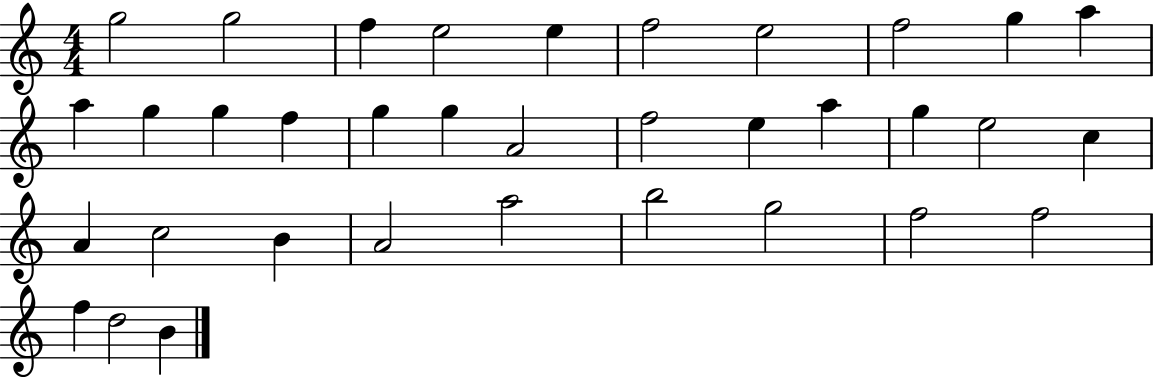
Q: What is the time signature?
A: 4/4